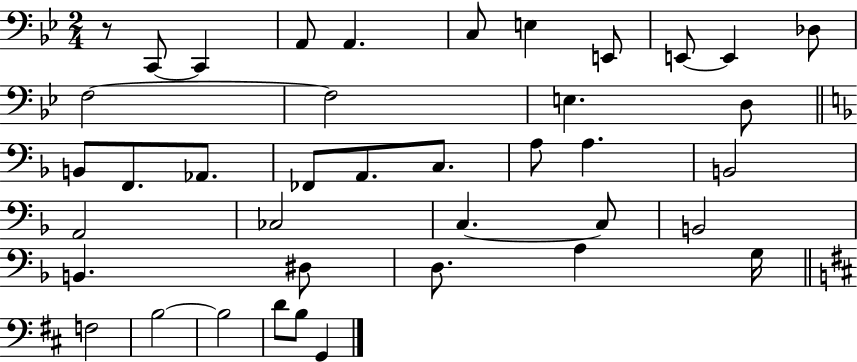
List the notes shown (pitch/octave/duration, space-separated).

R/e C2/e C2/q A2/e A2/q. C3/e E3/q E2/e E2/e E2/q Db3/e F3/h F3/h E3/q. D3/e B2/e F2/e. Ab2/e. Fb2/e A2/e. C3/e. A3/e A3/q. B2/h A2/h Cb3/h C3/q. C3/e B2/h B2/q. D#3/e D3/e. A3/q G3/s F3/h B3/h B3/h D4/e B3/e G2/q